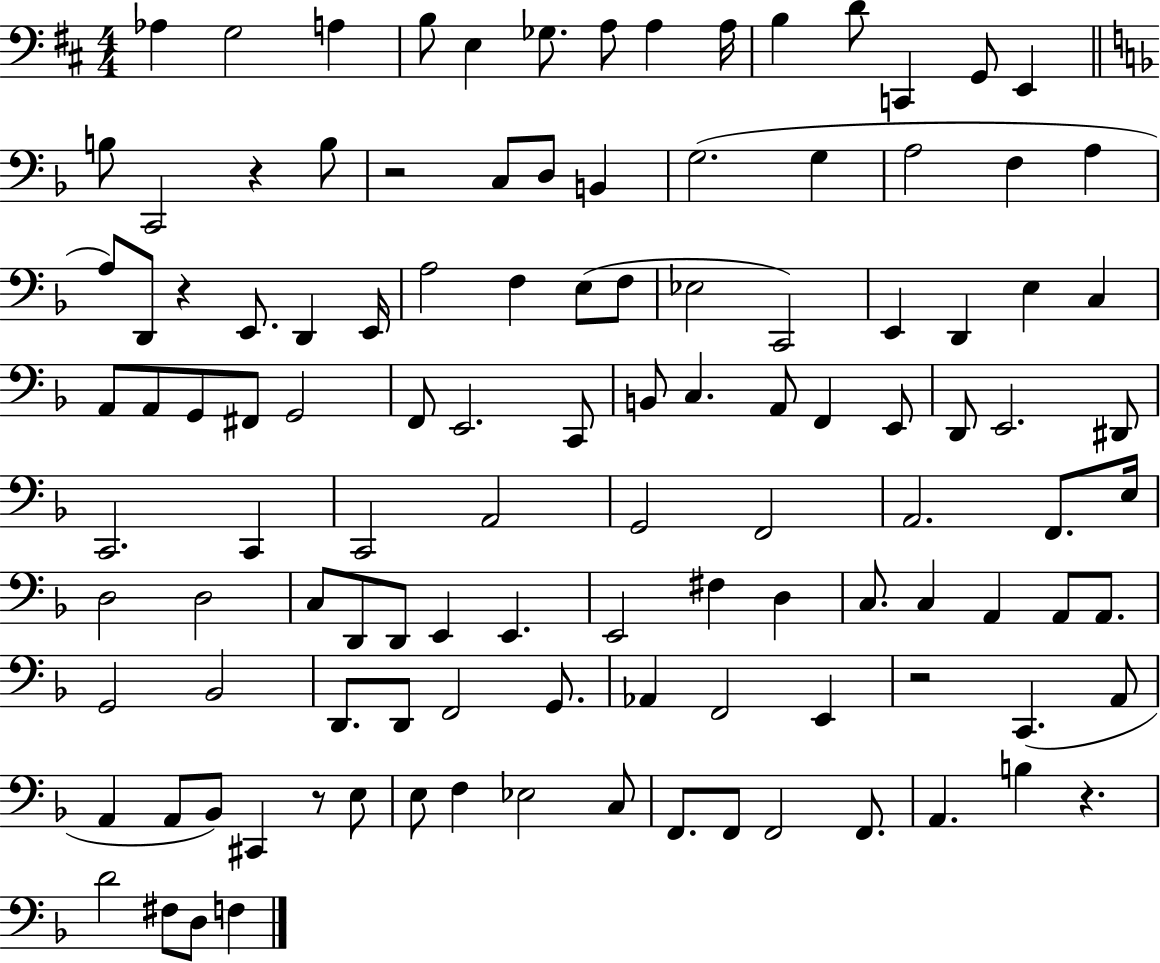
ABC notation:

X:1
T:
M:4/4
L:1/8
K:D clef=bass
_A,2 G,4 =A,2 | B, E,2 _G,3/2 A, A,2 A,/2 | B,2 D =C,,2 G,, E,,2 ||
K:F clef=bass
=B, C,,4 z2 =B, | z4 C, D, =B,,2 | (G,6 G,2 | A,4 F,2 A,2 |
A,) D,, z2 E,,3/2 D,,2 E,,/2 | A,4 F,2 (E, F, | _E,4 C,,4) | E,,2 D,,2 E,2 C,2 |
A,, A,, G,, ^F,, G,,4 | F,, E,,6 C,, | =B,, C,3 A,, F,,2 E,, | D,, E,,6 ^D,, |
C,,6 C,,2 | C,,4 A,,4 | G,,4 F,,4 | A,,6 F,,3/2 E,/2 |
D,4 D,4 | C, D,, D,, E,,2 E,,3 | E,,4 ^F,2 D,2 | C,3/2 C,2 A,,2 A,, A,,3/2 |
G,,4 B,,4 | D,,3/2 D,, F,,4 G,,3/2 | _A,,2 F,,4 E,,2 | z4 (C,,3 A,, |
A,,2 A,, B,,) ^C,,2 z E, | E, F,2 _E,4 C, | F,,3/2 F,, F,,4 F,,3/2 | A,,3 =B,2 z3 |
D4 ^F, D, =F,2 |]